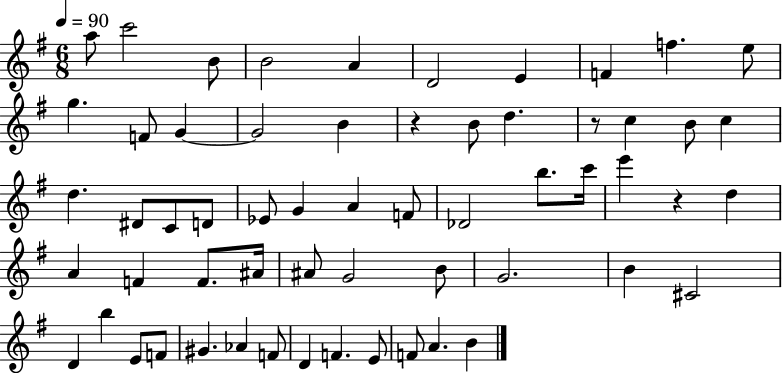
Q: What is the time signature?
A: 6/8